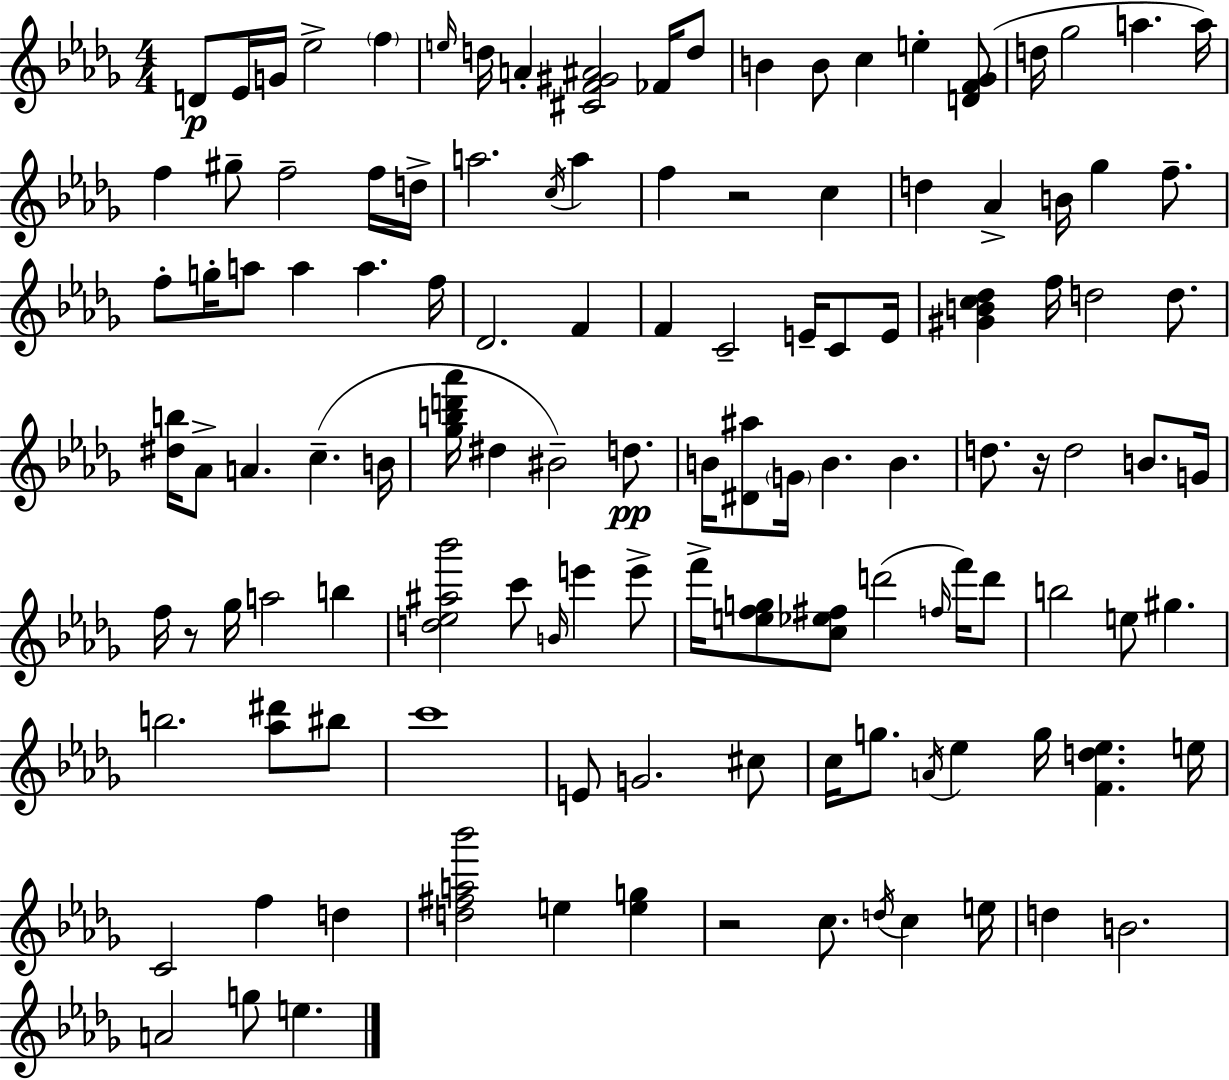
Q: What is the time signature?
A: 4/4